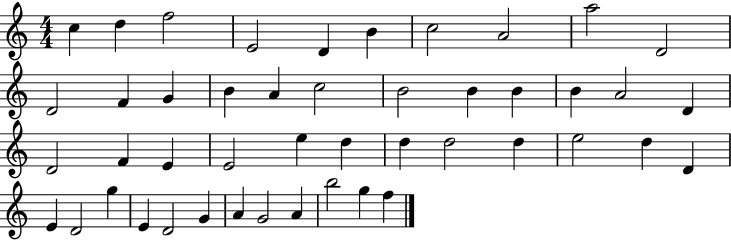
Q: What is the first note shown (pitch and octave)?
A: C5